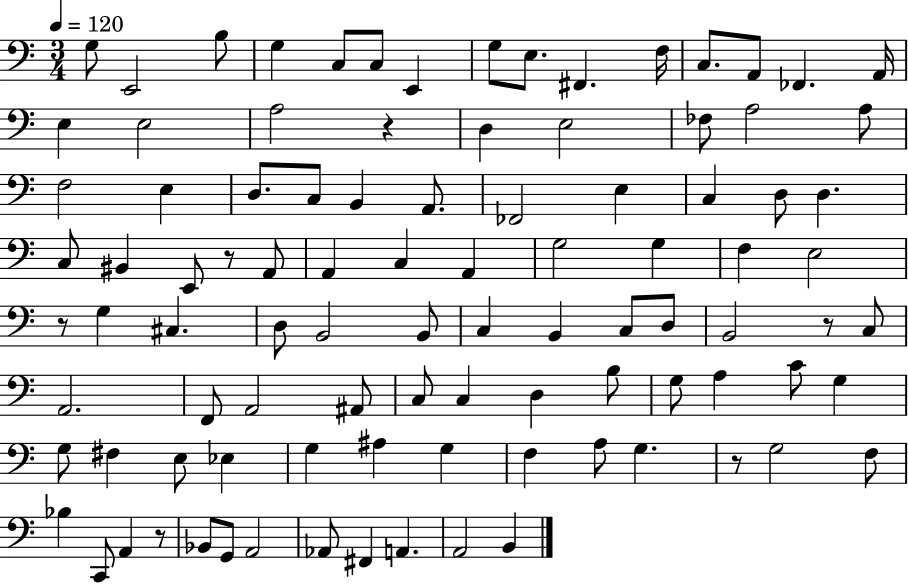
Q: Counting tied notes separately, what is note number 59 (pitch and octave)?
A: A2